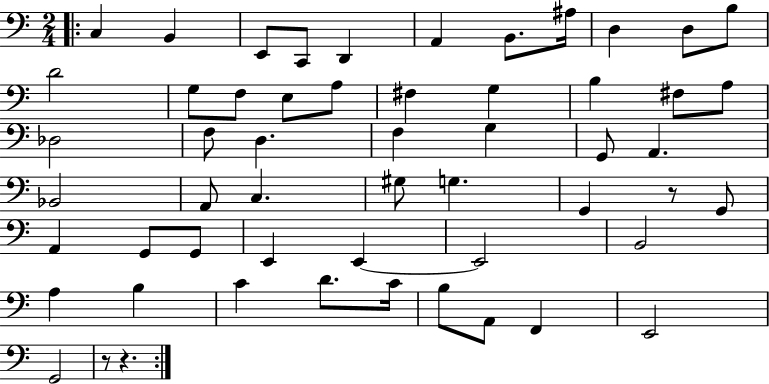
C3/q B2/q E2/e C2/e D2/q A2/q B2/e. A#3/s D3/q D3/e B3/e D4/h G3/e F3/e E3/e A3/e F#3/q G3/q B3/q F#3/e A3/e Db3/h F3/e D3/q. F3/q G3/q G2/e A2/q. Bb2/h A2/e C3/q. G#3/e G3/q. G2/q R/e G2/e A2/q G2/e G2/e E2/q E2/q E2/h B2/h A3/q B3/q C4/q D4/e. C4/s B3/e A2/e F2/q E2/h G2/h R/e R/q.